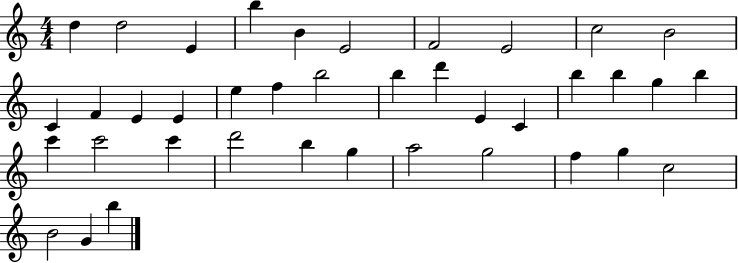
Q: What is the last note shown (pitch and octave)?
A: B5